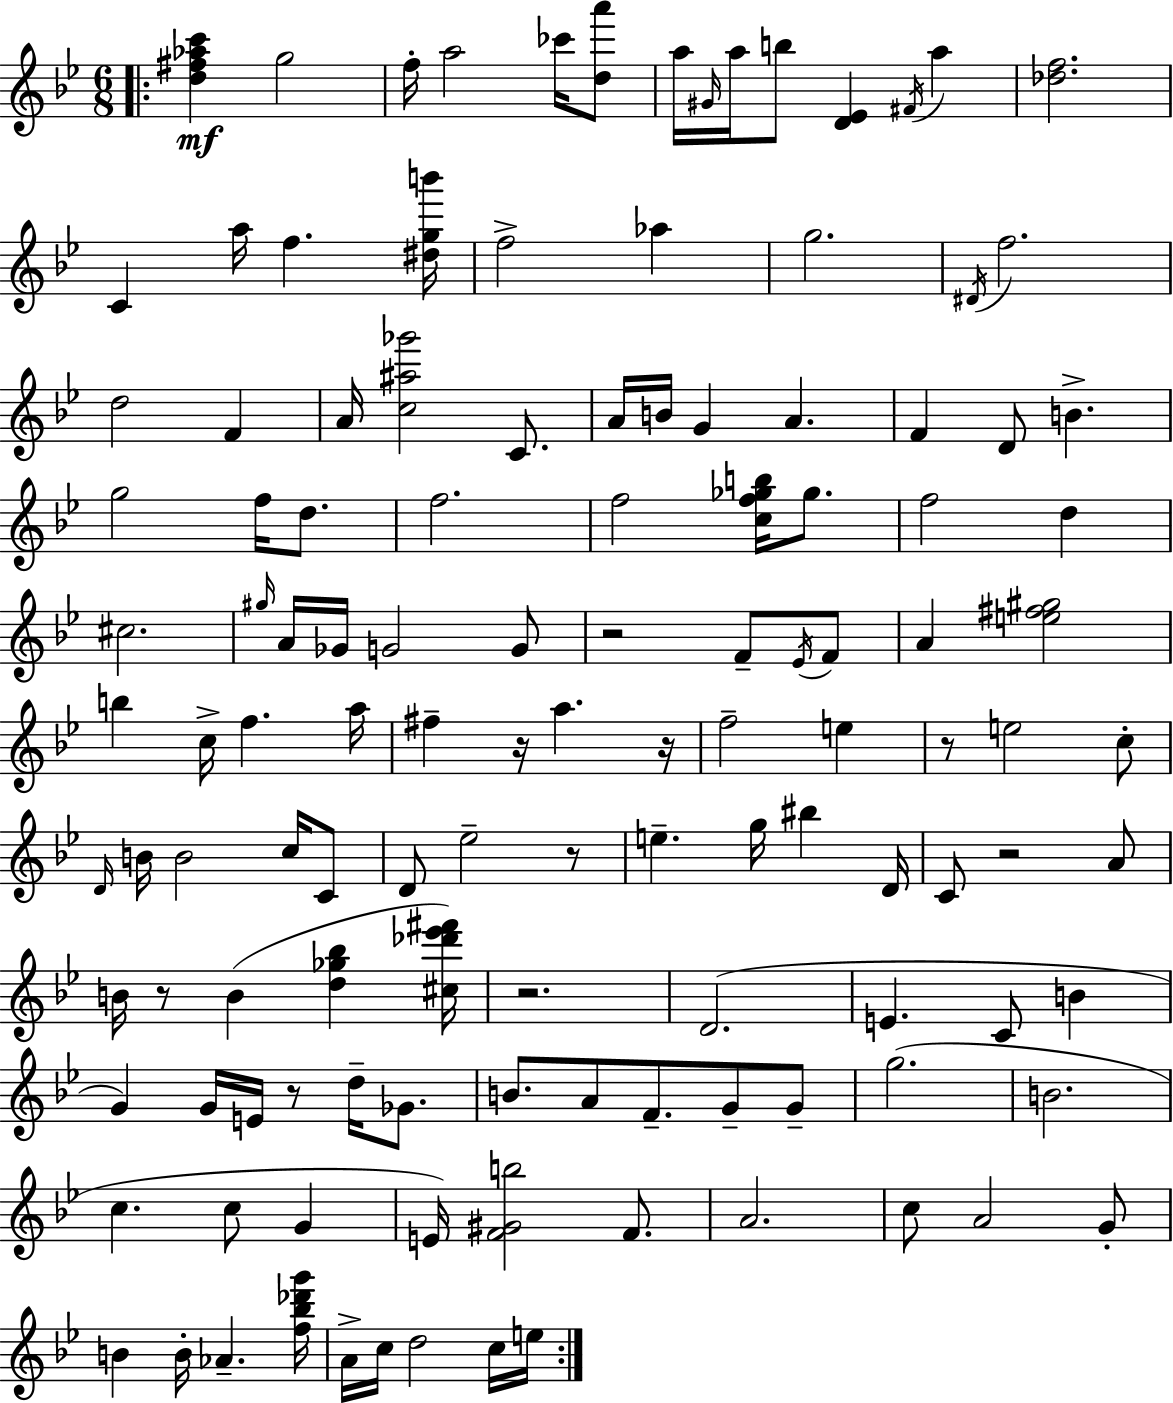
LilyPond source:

{
  \clef treble
  \numericTimeSignature
  \time 6/8
  \key bes \major
  \repeat volta 2 { \bar ".|:" <d'' fis'' aes'' c'''>4\mf g''2 | f''16-. a''2 ces'''16 <d'' a'''>8 | a''16 \grace { gis'16 } a''16 b''8 <d' ees'>4 \acciaccatura { fis'16 } a''4 | <des'' f''>2. | \break c'4 a''16 f''4. <dis'' g'' b'''>16 | f''2-> aes''4 | g''2. | \acciaccatura { dis'16 } f''2. | \break d''2 f'4 | a'16 <c'' ais'' ges'''>2 c'8. | a'16 b'16 g'4 a'4. | f'4 d'8 b'4.-> | \break g''2 f''16 d''8. | f''2. | f''2 <c'' f'' ges'' b''>16 ges''8. | f''2 d''4 | \break cis''2. | \grace { gis''16 } a'16 ges'16 g'2 g'8 | r2 f'8-- \acciaccatura { ees'16 } f'8 | a'4 <e'' fis'' gis''>2 | \break b''4 c''16-> f''4. a''16 | fis''4-- r16 a''4. r16 | f''2-- e''4 | r8 e''2 c''8-. | \break \grace { d'16 } b'16 b'2 c''16 c'8 | d'8 ees''2-- r8 | e''4.-- g''16 bis''4 d'16 | c'8 r2 a'8 | \break b'16 r8 b'4( <d'' ges'' bes''>4 <cis'' des''' ees''' fis'''>16) | r2. | d'2.( | e'4. c'8 b'4 | \break g'4) g'16 e'16 r8 d''16-- ges'8. | b'8. a'8 f'8.-- g'8-- g'8-- | g''2.( | b'2. | \break c''4. c''8 g'4 | e'16) <f' gis' b''>2 f'8. | a'2. | c''8 a'2 g'8-. | \break b'4 b'16-. aes'4.-- <f'' bes'' des''' g'''>16 | a'16-> c''16 d''2 c''16 e''16 | }
}